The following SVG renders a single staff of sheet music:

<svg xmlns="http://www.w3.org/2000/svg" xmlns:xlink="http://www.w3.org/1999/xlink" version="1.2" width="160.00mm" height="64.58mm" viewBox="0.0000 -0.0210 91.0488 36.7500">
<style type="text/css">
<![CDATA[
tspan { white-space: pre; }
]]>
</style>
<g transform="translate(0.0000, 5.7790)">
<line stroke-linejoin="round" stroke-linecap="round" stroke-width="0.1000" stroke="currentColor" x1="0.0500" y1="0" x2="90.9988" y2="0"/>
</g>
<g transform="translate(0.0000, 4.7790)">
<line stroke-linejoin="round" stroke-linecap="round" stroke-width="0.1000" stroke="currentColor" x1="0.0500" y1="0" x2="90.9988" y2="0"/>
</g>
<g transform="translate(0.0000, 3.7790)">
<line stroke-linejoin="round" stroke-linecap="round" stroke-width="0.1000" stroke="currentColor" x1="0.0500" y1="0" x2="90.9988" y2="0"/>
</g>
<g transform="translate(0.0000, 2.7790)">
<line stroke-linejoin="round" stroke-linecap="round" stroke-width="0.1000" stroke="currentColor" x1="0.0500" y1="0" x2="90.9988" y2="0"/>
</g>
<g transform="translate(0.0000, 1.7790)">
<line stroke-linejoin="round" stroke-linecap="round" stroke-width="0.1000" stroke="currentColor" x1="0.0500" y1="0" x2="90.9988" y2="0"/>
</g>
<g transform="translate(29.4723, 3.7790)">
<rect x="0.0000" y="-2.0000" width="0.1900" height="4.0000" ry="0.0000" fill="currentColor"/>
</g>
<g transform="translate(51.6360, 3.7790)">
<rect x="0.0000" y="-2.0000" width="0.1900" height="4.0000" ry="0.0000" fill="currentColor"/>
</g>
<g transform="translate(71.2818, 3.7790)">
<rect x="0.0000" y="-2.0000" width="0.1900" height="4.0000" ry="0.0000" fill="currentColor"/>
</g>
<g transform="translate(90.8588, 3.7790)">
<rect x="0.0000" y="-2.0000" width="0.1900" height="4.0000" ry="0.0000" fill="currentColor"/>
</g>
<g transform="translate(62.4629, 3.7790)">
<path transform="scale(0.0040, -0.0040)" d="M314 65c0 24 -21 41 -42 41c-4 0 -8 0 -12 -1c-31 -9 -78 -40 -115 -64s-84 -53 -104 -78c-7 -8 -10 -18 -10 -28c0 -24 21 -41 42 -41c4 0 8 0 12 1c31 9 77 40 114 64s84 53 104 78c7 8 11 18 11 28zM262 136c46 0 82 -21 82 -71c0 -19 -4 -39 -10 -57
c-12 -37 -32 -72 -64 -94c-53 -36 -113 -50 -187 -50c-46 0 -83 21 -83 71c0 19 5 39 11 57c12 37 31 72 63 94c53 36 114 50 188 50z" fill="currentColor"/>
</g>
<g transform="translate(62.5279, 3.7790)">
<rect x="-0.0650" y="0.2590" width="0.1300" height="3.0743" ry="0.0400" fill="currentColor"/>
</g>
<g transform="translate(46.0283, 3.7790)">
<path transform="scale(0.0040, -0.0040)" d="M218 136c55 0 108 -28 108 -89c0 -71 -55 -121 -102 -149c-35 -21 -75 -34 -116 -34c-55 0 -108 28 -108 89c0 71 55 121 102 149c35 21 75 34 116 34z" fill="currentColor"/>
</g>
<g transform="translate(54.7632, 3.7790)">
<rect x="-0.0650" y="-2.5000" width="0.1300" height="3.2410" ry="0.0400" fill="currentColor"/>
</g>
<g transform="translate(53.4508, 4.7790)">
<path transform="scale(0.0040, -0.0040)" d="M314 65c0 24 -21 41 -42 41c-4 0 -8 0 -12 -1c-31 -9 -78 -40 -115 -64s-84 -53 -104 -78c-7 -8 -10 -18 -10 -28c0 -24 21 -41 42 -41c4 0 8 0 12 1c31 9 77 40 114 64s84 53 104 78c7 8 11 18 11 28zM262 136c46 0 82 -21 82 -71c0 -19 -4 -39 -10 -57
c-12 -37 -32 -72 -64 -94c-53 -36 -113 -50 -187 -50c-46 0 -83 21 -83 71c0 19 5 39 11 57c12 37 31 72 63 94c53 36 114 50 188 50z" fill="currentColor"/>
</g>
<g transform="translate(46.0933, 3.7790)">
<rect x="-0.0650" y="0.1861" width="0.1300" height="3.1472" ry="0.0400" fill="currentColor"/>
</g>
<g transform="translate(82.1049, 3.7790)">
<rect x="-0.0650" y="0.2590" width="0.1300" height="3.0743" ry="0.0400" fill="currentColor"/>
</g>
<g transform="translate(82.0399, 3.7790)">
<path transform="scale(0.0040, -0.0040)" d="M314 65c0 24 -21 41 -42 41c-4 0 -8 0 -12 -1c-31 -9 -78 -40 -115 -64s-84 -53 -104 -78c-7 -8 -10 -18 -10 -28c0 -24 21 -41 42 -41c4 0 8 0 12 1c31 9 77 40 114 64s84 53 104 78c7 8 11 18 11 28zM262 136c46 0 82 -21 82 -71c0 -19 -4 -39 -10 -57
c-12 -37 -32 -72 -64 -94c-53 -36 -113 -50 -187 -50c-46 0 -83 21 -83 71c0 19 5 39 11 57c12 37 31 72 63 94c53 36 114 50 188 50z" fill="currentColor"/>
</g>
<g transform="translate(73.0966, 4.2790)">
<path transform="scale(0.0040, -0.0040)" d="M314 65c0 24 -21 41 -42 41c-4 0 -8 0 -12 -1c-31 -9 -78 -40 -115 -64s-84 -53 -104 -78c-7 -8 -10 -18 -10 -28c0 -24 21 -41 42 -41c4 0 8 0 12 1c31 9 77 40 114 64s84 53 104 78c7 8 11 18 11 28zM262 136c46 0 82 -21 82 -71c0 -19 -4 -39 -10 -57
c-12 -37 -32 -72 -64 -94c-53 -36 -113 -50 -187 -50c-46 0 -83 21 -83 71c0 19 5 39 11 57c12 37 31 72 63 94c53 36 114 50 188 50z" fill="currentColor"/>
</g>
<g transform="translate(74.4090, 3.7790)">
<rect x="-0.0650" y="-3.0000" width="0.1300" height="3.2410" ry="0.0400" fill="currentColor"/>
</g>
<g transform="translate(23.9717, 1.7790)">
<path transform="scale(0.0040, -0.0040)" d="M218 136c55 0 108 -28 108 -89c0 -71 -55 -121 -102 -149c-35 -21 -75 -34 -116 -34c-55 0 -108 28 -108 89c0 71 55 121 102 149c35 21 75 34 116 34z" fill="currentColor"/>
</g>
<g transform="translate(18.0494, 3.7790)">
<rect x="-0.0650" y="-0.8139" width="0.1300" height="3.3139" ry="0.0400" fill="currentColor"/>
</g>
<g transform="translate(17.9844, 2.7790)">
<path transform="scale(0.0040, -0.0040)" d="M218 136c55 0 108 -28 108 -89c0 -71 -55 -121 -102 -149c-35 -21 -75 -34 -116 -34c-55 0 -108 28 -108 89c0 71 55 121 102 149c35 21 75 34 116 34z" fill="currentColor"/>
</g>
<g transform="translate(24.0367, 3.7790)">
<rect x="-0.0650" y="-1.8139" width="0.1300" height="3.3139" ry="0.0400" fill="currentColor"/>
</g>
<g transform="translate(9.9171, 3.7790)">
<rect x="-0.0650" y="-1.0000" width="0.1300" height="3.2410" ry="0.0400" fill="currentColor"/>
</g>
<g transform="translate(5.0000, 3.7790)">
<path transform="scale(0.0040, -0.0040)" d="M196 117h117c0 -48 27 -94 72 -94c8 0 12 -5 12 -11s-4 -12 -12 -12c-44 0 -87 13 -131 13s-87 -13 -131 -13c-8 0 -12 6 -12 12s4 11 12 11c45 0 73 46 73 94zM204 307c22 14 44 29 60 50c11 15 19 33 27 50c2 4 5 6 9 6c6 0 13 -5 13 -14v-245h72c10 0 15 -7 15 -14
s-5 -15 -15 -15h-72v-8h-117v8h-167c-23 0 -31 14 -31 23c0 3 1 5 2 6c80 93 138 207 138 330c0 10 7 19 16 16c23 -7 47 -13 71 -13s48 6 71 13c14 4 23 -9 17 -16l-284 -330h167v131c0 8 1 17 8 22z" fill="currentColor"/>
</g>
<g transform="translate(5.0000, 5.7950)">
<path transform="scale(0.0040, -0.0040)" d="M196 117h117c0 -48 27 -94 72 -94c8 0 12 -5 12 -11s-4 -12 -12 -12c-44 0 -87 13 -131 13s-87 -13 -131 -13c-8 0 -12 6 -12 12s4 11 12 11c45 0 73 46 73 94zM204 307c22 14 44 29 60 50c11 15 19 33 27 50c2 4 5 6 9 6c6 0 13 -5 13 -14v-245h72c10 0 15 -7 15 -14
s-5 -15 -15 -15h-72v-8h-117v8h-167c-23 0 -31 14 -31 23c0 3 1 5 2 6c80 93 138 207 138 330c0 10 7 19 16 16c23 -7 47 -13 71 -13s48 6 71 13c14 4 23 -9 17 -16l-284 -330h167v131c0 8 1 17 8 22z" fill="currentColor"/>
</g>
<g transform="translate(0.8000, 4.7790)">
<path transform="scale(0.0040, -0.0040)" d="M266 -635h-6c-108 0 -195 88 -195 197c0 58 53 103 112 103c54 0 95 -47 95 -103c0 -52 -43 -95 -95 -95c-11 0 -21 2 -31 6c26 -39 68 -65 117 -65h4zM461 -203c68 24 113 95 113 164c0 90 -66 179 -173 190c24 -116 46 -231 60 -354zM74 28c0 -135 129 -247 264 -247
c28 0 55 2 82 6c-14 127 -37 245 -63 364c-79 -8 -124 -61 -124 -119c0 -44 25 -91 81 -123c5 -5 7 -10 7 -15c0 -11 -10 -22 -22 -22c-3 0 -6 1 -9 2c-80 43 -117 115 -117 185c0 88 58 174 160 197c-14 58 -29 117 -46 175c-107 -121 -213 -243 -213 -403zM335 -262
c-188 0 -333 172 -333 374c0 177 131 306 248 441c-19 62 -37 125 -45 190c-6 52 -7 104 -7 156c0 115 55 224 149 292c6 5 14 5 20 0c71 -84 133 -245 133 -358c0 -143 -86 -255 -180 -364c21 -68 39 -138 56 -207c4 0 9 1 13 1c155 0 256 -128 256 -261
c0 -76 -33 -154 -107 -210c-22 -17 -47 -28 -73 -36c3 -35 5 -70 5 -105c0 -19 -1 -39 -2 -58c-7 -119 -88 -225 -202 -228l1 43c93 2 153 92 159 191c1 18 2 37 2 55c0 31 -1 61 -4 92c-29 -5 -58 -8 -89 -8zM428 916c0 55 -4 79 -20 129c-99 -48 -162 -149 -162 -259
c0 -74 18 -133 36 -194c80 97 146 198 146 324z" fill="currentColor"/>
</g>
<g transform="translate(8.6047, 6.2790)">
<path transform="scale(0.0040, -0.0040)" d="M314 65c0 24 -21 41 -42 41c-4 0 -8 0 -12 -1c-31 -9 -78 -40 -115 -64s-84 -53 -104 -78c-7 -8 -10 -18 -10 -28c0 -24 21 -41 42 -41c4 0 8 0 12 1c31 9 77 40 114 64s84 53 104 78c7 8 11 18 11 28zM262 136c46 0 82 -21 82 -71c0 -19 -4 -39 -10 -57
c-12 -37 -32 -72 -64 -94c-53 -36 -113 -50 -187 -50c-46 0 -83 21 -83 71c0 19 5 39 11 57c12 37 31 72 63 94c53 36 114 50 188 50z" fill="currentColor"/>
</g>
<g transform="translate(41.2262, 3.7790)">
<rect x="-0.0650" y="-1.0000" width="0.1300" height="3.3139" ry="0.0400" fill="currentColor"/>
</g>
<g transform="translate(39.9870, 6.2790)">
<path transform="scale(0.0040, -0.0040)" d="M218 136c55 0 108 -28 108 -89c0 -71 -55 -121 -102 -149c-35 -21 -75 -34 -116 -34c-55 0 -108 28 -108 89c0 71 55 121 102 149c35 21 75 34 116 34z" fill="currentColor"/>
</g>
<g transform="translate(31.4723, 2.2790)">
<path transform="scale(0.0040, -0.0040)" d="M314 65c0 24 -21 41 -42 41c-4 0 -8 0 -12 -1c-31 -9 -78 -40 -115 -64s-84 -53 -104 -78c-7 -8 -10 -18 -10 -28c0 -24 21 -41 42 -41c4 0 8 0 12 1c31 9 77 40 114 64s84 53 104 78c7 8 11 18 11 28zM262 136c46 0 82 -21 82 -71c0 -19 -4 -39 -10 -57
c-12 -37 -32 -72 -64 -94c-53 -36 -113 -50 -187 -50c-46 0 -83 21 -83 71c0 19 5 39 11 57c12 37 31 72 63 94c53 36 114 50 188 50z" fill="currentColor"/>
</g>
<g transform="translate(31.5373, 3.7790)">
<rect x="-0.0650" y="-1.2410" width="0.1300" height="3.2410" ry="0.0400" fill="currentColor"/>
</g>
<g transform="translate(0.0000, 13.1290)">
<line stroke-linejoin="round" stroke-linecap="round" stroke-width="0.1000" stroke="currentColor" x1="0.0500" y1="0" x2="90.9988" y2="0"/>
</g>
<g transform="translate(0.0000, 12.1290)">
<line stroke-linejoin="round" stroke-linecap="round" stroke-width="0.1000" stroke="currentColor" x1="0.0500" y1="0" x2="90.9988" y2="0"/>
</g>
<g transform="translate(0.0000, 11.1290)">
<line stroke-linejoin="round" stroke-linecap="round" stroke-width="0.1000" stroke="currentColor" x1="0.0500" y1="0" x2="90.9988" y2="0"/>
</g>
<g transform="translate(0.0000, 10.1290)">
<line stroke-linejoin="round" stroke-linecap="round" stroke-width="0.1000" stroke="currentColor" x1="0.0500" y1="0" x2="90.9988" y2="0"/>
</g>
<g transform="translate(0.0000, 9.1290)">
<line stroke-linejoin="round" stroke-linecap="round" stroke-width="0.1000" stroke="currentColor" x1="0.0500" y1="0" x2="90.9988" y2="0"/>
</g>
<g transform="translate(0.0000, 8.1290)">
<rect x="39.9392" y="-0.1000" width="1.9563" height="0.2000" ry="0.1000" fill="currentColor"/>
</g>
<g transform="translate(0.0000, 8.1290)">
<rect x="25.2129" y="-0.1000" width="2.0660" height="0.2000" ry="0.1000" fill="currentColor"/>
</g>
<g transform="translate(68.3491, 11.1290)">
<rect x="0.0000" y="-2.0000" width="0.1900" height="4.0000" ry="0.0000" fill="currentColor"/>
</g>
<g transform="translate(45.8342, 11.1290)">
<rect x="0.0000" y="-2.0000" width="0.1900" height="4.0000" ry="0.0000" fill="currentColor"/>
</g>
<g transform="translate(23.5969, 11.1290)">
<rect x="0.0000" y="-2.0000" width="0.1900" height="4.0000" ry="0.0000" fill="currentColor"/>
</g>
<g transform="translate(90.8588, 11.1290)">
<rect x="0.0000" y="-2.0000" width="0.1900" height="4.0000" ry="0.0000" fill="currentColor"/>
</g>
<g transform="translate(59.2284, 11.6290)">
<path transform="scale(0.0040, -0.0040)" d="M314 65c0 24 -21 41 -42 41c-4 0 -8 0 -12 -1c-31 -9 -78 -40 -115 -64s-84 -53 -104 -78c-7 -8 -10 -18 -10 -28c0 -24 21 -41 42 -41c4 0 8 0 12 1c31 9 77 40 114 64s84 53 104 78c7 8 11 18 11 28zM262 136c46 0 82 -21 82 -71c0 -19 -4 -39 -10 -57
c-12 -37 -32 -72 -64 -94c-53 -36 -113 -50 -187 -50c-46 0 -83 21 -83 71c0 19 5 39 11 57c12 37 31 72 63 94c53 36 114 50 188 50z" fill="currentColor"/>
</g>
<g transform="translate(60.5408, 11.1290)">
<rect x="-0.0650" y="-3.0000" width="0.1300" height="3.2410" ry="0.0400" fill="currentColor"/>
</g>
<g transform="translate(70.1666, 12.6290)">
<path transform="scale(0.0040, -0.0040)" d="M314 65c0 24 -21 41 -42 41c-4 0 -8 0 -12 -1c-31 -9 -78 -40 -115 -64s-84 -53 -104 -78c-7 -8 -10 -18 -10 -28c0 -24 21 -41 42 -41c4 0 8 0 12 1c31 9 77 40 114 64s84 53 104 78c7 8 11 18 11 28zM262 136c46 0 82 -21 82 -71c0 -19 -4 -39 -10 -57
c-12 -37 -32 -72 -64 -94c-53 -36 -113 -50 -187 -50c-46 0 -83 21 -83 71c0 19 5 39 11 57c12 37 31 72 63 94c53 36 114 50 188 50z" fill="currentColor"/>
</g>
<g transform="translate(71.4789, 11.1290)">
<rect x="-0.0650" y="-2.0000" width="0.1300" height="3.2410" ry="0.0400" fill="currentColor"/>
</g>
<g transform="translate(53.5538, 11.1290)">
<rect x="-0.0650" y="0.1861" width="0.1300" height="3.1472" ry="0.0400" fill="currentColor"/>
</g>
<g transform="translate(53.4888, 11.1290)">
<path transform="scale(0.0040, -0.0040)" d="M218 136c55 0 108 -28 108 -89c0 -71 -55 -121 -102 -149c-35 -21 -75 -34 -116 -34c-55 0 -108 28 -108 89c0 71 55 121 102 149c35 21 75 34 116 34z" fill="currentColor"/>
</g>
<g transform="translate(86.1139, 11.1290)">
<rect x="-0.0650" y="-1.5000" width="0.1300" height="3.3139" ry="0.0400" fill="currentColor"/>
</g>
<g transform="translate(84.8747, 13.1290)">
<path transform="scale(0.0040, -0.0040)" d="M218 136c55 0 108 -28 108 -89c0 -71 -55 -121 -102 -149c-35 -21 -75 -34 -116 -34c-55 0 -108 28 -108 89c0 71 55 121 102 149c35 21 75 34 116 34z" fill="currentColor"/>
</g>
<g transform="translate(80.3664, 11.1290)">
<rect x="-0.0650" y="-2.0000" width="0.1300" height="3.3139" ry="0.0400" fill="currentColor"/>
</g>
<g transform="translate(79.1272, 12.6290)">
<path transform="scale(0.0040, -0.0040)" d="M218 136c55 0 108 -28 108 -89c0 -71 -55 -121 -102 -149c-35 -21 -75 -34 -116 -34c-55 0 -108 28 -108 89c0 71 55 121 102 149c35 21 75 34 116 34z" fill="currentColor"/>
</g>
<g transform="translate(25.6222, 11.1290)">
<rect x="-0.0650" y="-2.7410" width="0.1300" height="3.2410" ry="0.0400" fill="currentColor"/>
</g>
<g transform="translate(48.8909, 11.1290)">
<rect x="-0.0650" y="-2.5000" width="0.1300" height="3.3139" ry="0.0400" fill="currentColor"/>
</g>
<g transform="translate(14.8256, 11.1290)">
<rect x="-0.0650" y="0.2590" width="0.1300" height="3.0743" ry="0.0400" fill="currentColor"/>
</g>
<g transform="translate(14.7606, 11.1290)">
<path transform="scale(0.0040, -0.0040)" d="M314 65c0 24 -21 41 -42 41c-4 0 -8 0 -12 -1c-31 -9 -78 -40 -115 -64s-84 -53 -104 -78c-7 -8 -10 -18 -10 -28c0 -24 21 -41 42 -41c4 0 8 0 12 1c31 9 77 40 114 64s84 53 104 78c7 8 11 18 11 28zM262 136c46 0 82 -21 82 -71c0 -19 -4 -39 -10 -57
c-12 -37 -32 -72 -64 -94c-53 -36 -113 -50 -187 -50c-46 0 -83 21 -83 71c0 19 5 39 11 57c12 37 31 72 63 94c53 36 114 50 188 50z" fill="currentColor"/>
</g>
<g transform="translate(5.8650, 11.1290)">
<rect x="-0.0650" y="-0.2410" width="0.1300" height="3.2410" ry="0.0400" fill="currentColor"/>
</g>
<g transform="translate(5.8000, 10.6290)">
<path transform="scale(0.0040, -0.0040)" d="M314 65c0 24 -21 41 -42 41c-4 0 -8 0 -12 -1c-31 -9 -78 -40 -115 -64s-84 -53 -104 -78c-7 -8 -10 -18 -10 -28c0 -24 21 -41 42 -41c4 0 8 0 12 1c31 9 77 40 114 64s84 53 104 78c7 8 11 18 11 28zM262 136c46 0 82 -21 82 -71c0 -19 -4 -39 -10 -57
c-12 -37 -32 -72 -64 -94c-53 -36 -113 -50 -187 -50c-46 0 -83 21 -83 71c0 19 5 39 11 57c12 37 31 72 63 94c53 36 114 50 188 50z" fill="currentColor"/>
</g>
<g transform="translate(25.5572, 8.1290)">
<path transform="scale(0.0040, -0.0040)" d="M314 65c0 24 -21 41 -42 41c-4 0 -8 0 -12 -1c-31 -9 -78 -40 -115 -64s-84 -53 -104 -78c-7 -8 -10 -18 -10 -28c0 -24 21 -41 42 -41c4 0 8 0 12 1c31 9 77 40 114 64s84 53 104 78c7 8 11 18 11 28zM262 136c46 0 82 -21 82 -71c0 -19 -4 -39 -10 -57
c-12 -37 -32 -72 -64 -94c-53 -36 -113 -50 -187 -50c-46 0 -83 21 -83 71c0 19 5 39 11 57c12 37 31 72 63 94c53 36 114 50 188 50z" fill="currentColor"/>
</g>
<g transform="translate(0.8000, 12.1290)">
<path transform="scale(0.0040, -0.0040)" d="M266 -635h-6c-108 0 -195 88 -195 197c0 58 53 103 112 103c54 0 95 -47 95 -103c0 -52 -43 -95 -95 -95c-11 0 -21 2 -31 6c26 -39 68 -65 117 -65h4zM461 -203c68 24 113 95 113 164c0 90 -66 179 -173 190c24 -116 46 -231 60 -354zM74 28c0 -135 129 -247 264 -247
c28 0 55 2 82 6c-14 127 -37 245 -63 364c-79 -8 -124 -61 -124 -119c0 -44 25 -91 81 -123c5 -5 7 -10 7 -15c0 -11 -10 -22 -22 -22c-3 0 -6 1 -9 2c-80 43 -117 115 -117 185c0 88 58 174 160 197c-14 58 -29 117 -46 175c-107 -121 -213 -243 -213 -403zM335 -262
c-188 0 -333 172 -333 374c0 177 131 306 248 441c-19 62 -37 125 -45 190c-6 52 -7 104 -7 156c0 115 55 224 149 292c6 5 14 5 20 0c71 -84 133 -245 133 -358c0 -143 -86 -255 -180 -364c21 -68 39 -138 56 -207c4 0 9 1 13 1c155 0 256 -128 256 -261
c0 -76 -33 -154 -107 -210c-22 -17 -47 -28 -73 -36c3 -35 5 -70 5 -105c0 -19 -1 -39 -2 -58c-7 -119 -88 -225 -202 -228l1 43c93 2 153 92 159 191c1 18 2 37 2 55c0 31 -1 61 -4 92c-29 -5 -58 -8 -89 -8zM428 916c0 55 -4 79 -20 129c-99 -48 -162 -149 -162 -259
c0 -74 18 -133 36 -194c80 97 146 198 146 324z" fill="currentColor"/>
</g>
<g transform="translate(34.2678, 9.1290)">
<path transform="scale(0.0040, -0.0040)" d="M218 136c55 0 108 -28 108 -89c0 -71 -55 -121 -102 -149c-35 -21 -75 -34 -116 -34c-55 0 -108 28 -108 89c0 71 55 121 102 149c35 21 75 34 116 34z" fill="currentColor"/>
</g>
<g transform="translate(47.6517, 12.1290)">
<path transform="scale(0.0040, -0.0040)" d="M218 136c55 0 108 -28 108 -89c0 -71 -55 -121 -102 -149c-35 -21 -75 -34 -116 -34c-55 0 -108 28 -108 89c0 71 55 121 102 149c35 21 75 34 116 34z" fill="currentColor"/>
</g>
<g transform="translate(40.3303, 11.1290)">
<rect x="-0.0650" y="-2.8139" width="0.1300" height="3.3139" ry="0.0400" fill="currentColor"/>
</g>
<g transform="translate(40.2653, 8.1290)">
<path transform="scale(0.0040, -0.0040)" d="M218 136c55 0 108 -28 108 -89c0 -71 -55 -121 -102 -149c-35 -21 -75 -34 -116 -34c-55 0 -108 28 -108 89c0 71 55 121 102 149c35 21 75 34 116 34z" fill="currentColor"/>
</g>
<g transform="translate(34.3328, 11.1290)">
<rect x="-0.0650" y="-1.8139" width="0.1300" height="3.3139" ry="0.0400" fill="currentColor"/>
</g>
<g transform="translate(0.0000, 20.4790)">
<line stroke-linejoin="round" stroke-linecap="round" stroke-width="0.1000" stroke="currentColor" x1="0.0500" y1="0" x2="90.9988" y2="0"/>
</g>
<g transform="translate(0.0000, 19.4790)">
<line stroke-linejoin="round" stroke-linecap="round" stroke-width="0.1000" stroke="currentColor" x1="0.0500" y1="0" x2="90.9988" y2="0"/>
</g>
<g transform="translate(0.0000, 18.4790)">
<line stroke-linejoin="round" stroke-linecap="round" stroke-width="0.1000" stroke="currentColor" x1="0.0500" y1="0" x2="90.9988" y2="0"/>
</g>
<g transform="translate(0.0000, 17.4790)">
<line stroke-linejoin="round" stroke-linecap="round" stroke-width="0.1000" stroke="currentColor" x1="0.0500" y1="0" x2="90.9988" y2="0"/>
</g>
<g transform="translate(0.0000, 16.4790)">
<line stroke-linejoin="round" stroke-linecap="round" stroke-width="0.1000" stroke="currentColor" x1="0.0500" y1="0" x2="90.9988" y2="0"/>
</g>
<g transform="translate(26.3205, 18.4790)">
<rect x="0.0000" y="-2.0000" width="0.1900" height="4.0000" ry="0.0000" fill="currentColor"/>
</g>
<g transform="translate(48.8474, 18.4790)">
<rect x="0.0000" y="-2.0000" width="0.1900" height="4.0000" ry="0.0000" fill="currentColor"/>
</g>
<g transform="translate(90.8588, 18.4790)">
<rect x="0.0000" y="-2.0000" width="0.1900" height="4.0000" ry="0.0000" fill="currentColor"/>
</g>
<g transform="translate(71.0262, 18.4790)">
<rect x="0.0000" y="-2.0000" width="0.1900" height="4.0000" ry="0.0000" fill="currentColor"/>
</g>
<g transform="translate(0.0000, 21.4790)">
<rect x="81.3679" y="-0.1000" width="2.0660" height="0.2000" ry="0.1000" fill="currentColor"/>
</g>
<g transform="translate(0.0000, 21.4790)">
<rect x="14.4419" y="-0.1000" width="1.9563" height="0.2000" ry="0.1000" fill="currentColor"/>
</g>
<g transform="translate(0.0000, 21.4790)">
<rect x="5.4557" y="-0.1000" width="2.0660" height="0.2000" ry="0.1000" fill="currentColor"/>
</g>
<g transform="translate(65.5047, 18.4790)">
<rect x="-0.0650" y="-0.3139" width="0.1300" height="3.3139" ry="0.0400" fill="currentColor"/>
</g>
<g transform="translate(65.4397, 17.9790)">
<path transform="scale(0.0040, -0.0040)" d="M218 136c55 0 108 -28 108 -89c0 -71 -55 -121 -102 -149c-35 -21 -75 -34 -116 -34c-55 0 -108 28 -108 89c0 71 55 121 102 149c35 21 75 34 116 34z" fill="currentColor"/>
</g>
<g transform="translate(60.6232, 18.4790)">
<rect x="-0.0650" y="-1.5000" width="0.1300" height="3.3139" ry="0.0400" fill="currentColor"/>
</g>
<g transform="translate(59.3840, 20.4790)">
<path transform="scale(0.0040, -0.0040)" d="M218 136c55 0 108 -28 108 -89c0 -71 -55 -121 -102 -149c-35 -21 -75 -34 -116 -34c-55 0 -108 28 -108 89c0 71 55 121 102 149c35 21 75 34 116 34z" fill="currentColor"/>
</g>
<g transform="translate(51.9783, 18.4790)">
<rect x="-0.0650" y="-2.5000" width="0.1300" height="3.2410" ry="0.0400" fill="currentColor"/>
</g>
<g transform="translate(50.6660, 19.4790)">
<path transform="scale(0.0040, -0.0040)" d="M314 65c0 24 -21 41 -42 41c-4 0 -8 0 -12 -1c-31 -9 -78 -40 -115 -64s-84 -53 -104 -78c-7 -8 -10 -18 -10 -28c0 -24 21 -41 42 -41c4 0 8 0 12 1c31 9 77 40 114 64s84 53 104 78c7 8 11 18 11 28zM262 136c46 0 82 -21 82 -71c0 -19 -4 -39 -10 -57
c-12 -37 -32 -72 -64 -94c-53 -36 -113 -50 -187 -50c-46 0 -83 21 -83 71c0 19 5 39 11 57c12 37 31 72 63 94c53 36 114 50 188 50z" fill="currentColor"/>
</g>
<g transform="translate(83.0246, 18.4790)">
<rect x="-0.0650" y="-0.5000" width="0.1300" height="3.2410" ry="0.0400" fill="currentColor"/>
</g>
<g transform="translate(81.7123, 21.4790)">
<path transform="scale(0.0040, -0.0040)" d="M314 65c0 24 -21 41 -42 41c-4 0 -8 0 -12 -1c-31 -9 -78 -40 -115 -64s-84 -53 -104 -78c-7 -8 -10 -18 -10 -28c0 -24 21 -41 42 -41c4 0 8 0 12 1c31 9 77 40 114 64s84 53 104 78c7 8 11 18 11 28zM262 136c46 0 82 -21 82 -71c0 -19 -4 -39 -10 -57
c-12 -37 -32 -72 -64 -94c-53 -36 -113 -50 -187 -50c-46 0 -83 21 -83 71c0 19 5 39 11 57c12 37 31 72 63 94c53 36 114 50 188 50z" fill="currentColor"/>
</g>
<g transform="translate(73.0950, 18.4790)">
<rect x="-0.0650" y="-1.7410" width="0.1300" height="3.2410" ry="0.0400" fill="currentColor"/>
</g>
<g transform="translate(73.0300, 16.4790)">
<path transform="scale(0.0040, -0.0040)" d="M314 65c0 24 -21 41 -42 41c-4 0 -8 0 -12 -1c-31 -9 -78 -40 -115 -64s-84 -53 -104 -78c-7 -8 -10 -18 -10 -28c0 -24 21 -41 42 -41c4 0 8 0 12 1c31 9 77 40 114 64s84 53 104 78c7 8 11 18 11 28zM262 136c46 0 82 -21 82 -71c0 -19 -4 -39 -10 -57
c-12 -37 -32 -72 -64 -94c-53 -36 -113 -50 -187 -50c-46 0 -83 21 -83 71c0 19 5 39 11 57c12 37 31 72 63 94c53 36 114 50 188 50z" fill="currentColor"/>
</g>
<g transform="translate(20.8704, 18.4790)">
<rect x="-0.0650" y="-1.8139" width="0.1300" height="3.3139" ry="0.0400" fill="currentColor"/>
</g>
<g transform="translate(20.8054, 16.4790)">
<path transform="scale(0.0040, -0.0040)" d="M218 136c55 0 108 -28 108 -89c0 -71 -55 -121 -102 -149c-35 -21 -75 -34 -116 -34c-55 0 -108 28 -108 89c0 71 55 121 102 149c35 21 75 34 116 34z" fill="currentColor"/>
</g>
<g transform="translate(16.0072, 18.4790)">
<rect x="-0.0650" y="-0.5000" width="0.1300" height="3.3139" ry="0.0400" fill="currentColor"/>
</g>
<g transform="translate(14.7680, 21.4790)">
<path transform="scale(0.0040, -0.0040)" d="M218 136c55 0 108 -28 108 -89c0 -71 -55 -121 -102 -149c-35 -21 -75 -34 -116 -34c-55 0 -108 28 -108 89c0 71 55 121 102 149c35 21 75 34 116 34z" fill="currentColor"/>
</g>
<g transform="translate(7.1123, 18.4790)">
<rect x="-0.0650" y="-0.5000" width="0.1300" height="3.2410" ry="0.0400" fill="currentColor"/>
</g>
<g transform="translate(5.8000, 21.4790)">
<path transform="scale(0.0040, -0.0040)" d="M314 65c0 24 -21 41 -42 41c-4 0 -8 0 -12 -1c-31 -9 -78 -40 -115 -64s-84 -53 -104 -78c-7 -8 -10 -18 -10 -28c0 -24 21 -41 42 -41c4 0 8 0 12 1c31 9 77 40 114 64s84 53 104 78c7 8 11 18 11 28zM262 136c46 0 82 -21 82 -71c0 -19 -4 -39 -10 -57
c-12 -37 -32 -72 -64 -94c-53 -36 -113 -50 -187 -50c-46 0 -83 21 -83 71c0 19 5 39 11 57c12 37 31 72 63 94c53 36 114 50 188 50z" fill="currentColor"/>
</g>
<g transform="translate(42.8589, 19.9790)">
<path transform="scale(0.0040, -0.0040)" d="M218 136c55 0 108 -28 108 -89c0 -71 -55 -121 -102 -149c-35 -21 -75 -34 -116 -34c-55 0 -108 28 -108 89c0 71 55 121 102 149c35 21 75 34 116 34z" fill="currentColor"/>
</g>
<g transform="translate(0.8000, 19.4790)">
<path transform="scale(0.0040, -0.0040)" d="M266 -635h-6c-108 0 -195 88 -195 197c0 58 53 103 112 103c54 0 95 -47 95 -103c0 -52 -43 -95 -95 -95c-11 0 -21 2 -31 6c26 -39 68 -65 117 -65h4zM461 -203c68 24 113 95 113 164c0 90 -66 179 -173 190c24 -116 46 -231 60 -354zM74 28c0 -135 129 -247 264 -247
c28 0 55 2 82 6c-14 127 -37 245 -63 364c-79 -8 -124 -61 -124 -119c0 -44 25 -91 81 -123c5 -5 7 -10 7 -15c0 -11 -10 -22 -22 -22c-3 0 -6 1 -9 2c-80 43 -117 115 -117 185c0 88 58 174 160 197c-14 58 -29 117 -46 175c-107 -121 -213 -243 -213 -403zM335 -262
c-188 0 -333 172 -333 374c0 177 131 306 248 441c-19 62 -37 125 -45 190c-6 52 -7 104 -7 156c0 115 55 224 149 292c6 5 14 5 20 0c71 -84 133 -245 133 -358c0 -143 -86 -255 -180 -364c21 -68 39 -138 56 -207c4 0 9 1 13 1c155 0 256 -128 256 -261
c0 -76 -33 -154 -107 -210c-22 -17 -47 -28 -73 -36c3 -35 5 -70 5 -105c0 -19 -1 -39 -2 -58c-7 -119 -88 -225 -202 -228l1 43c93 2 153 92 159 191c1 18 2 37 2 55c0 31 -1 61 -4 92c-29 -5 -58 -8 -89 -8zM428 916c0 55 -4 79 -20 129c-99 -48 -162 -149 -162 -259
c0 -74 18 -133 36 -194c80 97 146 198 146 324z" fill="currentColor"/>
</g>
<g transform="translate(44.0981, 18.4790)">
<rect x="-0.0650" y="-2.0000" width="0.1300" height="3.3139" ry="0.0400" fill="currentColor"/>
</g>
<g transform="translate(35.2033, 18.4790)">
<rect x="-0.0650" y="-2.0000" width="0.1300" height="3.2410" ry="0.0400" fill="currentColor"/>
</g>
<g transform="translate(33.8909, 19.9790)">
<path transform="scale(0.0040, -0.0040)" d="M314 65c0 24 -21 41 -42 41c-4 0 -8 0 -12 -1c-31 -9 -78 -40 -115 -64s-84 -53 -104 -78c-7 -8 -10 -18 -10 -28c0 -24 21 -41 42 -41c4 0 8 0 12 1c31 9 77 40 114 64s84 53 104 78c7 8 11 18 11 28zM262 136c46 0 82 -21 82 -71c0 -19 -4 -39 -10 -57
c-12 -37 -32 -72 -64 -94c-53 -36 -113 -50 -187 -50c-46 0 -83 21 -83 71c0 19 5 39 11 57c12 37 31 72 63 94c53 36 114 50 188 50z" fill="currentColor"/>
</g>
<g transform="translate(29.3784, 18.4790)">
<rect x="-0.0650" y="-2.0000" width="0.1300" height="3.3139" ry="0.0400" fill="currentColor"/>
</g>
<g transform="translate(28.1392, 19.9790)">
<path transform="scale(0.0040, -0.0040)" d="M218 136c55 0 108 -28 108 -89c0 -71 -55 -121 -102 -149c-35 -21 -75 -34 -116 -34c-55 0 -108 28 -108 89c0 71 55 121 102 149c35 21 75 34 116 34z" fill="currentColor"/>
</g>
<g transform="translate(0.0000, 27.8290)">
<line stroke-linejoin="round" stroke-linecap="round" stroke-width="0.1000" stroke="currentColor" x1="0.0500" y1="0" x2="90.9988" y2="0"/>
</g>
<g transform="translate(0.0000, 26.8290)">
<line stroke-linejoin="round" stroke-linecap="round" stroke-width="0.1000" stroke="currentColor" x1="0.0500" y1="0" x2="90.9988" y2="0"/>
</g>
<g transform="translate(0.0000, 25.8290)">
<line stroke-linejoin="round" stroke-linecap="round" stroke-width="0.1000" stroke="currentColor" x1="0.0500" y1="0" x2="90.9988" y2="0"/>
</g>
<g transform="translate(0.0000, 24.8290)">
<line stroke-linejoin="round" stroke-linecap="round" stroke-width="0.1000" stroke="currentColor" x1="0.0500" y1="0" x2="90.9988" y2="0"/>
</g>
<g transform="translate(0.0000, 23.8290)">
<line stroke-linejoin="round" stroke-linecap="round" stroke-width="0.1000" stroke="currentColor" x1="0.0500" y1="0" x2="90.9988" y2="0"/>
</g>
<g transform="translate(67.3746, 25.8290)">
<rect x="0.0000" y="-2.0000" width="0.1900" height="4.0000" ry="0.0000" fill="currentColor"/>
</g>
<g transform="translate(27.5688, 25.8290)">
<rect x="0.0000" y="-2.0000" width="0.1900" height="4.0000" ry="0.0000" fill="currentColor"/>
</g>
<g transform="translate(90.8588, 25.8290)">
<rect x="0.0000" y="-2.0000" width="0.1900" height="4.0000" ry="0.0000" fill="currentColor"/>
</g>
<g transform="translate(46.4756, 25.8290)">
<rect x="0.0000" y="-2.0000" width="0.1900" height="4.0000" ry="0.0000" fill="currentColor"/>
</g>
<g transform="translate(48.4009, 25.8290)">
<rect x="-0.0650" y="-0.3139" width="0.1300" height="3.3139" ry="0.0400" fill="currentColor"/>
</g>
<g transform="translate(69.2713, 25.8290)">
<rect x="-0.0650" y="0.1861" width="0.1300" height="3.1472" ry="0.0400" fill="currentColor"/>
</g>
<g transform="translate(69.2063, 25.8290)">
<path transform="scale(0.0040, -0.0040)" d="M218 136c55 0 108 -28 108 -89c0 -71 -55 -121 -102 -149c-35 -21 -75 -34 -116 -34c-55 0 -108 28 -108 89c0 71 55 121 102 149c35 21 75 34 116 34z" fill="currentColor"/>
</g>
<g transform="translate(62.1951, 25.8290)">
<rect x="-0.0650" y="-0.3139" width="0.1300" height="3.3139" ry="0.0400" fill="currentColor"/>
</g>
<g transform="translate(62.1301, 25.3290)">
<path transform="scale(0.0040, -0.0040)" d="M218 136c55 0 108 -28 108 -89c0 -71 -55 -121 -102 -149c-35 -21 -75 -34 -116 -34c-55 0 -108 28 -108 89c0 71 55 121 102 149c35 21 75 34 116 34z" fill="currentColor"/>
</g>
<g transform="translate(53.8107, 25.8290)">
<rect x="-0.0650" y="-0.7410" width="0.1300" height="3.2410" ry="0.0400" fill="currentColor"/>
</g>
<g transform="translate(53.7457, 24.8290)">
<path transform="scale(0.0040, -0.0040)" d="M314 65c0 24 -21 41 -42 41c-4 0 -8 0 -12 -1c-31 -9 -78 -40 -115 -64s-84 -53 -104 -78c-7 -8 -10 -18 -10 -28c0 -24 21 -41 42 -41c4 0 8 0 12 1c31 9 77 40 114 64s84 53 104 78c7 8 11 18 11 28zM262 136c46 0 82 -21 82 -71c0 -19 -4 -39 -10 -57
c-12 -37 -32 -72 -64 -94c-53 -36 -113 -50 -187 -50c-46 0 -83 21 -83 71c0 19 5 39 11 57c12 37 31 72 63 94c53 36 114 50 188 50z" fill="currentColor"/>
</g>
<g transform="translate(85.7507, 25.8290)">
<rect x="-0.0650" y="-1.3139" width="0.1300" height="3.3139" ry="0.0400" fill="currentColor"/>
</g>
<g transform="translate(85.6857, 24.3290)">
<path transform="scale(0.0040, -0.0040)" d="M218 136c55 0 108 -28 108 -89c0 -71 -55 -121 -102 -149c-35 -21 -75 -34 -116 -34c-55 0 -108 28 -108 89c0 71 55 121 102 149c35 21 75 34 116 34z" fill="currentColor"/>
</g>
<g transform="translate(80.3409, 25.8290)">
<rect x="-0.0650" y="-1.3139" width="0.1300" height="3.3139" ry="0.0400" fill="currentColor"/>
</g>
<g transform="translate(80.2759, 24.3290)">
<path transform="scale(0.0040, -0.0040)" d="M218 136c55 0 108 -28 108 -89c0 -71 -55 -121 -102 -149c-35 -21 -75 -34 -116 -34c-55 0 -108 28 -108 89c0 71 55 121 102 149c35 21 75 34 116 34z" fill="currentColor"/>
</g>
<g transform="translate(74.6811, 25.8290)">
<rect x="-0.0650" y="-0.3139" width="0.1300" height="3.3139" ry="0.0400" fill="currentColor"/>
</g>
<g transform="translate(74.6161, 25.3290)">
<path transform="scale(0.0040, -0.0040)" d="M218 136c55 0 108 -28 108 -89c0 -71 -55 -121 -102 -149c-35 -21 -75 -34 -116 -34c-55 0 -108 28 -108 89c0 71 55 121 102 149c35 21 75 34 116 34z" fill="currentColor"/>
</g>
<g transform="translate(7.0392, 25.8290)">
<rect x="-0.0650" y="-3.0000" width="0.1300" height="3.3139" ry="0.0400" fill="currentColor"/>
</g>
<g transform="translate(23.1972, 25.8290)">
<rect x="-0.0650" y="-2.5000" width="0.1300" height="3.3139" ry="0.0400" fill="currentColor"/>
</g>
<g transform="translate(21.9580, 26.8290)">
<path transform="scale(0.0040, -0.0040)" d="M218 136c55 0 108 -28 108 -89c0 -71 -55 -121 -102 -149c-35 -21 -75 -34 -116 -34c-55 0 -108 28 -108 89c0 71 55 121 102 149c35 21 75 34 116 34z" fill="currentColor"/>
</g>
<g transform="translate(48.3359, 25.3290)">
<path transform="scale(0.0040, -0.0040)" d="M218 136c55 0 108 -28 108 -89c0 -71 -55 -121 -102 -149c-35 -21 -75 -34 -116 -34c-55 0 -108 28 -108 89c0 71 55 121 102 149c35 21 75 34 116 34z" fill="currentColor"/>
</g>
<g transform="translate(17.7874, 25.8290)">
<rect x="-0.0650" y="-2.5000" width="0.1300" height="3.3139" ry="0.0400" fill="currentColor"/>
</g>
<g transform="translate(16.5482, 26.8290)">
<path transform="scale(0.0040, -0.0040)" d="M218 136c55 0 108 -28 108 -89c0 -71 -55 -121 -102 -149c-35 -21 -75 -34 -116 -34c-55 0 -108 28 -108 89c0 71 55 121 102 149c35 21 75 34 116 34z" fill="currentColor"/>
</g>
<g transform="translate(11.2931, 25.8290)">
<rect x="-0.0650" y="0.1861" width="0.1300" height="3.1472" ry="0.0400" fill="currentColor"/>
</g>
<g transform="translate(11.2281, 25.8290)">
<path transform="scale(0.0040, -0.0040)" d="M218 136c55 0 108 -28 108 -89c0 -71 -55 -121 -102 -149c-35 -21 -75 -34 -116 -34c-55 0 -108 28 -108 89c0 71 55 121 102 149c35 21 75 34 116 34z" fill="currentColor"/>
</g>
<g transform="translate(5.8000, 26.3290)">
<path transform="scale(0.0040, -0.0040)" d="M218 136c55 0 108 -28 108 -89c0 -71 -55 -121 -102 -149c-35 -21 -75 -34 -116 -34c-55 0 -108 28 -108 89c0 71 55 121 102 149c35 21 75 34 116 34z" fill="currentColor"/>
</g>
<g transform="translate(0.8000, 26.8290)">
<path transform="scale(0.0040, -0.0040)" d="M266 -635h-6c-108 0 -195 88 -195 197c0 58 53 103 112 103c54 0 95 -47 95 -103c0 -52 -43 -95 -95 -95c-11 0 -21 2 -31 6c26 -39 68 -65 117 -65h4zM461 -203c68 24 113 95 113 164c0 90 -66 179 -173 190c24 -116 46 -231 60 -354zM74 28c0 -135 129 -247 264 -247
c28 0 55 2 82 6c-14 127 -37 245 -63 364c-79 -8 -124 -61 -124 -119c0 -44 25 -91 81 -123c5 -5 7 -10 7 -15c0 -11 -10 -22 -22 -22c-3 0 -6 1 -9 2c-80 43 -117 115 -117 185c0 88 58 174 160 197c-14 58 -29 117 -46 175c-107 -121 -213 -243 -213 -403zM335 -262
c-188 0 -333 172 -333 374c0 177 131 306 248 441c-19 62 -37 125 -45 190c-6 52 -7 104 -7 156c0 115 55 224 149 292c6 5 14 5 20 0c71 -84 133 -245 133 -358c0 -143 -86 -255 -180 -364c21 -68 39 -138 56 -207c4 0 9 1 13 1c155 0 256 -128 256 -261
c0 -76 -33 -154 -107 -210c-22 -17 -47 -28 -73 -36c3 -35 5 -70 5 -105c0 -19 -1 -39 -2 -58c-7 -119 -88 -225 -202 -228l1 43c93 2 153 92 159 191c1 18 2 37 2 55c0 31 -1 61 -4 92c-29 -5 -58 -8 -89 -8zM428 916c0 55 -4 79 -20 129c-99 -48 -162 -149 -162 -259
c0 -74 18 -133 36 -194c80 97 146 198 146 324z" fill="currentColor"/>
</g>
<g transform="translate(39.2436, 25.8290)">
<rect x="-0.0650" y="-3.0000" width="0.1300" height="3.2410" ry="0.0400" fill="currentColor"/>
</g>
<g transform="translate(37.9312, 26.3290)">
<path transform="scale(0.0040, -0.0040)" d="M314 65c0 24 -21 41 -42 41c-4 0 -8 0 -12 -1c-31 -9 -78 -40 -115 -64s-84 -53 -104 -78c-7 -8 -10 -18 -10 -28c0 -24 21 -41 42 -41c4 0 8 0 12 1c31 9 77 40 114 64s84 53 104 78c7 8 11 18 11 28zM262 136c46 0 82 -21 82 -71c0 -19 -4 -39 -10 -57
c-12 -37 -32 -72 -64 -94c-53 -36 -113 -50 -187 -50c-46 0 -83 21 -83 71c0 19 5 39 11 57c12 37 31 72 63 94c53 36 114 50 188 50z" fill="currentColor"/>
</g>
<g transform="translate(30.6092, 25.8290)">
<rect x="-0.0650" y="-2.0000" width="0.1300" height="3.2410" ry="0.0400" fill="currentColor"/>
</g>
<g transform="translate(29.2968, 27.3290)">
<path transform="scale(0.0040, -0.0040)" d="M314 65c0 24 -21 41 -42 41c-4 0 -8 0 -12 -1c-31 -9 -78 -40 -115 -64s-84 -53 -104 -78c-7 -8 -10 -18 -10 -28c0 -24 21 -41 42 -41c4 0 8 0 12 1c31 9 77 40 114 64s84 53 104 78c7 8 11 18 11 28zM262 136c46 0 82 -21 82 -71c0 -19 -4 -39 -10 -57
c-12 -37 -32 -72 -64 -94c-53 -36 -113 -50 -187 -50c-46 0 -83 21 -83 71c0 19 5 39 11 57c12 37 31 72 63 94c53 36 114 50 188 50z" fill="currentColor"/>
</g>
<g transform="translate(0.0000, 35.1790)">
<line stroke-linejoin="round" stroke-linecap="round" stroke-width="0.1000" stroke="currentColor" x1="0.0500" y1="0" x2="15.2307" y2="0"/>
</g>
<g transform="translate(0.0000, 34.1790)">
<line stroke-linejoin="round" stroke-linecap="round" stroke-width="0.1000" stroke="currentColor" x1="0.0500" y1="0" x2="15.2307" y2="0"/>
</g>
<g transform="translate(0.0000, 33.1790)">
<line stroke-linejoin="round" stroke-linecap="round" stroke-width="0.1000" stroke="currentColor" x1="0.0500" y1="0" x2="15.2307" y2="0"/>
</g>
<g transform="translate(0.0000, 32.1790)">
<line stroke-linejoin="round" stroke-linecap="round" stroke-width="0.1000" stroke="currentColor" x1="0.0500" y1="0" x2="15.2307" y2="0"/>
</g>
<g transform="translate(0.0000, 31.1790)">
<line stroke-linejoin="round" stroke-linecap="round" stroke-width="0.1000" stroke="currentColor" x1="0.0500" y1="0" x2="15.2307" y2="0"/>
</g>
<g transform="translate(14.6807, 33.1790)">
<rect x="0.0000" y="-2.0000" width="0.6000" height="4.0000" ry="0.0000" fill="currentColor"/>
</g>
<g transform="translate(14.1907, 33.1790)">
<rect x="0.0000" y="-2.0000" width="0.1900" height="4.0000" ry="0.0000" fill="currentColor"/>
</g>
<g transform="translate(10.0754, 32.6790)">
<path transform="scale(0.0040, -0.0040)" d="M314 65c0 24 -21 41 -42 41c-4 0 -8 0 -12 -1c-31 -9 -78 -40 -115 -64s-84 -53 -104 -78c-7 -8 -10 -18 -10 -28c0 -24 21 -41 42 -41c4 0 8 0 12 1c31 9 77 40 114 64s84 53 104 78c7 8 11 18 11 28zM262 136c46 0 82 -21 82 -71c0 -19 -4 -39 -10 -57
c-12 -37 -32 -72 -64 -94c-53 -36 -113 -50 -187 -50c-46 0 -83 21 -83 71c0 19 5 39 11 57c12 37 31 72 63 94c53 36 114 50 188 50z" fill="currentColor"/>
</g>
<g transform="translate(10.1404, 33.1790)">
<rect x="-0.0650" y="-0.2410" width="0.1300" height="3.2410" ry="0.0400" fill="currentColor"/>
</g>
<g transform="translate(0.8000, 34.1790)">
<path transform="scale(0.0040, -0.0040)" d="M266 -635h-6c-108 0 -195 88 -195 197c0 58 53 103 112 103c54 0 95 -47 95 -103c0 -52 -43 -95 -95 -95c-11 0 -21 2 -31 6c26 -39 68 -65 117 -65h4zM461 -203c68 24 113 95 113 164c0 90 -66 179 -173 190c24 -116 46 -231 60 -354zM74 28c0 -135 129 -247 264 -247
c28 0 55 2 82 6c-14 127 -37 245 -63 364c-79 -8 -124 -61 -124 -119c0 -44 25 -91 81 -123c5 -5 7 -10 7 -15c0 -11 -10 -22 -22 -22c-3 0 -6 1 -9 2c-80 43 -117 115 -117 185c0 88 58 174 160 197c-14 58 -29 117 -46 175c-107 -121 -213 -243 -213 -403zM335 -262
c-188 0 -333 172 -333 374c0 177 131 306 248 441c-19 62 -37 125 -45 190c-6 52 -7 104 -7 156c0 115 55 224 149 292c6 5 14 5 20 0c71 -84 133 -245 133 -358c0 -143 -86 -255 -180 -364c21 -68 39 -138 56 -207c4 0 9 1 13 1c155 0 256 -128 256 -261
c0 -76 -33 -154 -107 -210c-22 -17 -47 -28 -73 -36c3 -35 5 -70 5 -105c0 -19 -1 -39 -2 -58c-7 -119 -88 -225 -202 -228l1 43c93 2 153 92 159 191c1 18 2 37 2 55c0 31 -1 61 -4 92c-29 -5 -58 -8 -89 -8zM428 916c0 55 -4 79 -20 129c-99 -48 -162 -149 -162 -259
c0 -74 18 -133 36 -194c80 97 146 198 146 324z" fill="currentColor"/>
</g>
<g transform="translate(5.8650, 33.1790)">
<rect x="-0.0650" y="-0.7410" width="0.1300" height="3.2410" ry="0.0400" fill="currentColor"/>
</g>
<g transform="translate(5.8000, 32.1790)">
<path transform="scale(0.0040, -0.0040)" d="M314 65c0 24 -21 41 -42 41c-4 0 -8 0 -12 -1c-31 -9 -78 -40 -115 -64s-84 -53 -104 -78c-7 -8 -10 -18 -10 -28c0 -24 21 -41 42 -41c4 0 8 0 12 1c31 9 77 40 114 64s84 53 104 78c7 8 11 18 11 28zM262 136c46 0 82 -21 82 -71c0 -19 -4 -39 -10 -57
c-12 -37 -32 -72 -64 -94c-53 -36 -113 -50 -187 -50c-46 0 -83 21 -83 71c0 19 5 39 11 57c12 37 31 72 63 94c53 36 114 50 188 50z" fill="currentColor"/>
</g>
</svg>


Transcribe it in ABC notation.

X:1
T:
M:4/4
L:1/8
K:C
D4 d2 f2 | e4 D2 B2 | G4 B4 | A4 B4 |
c4 B4 | a4 f2 a2 | G2 B2 A4 | F4 F2 E2 |
C4 C2 f2 | F2 F4 F2 | G4 E2 c2 | f4 C4 |
A2 B2 G2 G2 | F4 A4 | c2 d4 c2 | B2 c2 e2 e2 |
d4 c4 |]